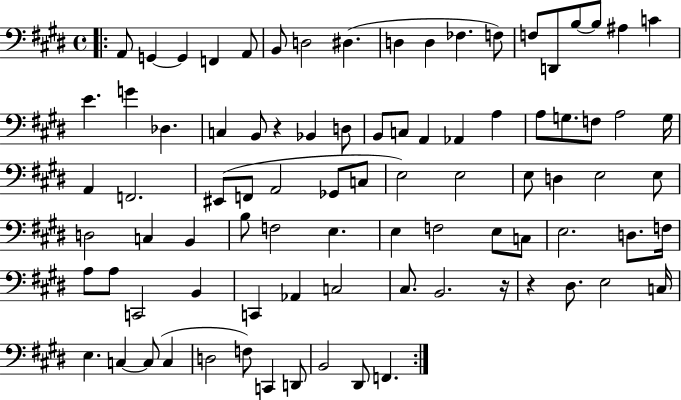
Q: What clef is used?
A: bass